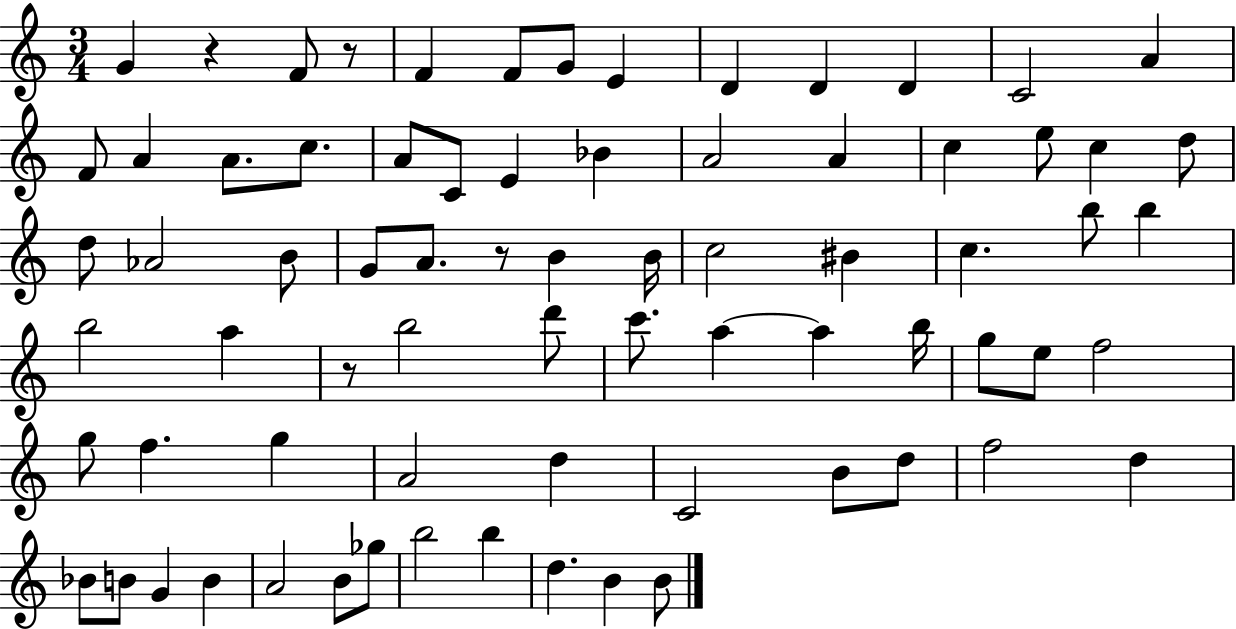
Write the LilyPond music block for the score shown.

{
  \clef treble
  \numericTimeSignature
  \time 3/4
  \key c \major
  g'4 r4 f'8 r8 | f'4 f'8 g'8 e'4 | d'4 d'4 d'4 | c'2 a'4 | \break f'8 a'4 a'8. c''8. | a'8 c'8 e'4 bes'4 | a'2 a'4 | c''4 e''8 c''4 d''8 | \break d''8 aes'2 b'8 | g'8 a'8. r8 b'4 b'16 | c''2 bis'4 | c''4. b''8 b''4 | \break b''2 a''4 | r8 b''2 d'''8 | c'''8. a''4~ a''4 b''16 | g''8 e''8 f''2 | \break g''8 f''4. g''4 | a'2 d''4 | c'2 b'8 d''8 | f''2 d''4 | \break bes'8 b'8 g'4 b'4 | a'2 b'8 ges''8 | b''2 b''4 | d''4. b'4 b'8 | \break \bar "|."
}